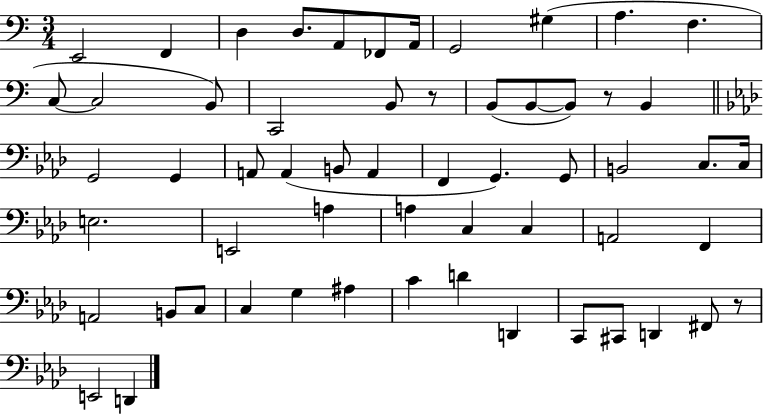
E2/h F2/q D3/q D3/e. A2/e Fb2/e A2/s G2/h G#3/q A3/q. F3/q. C3/e C3/h B2/e C2/h B2/e R/e B2/e B2/e B2/e R/e B2/q G2/h G2/q A2/e A2/q B2/e A2/q F2/q G2/q. G2/e B2/h C3/e. C3/s E3/h. E2/h A3/q A3/q C3/q C3/q A2/h F2/q A2/h B2/e C3/e C3/q G3/q A#3/q C4/q D4/q D2/q C2/e C#2/e D2/q F#2/e R/e E2/h D2/q